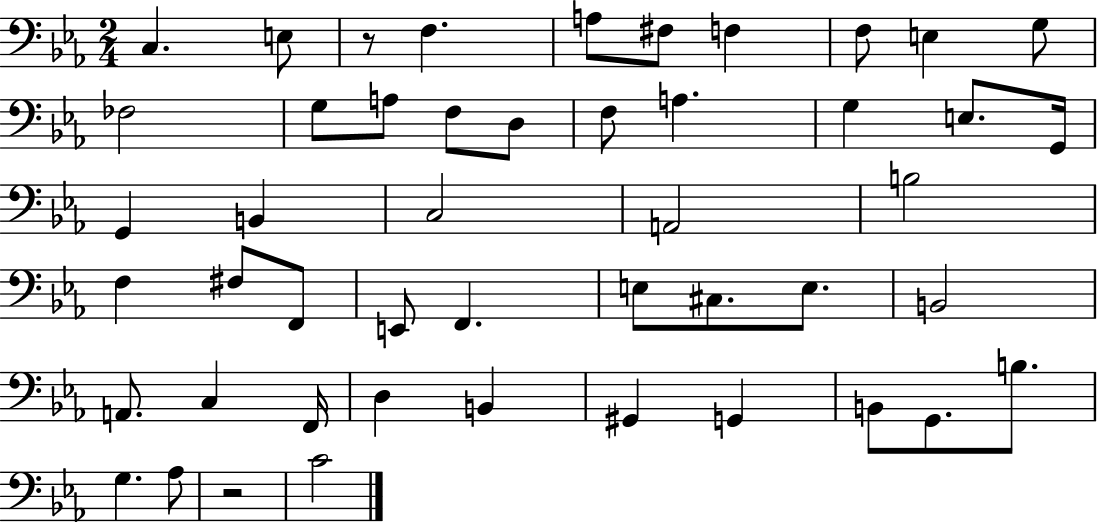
{
  \clef bass
  \numericTimeSignature
  \time 2/4
  \key ees \major
  c4. e8 | r8 f4. | a8 fis8 f4 | f8 e4 g8 | \break fes2 | g8 a8 f8 d8 | f8 a4. | g4 e8. g,16 | \break g,4 b,4 | c2 | a,2 | b2 | \break f4 fis8 f,8 | e,8 f,4. | e8 cis8. e8. | b,2 | \break a,8. c4 f,16 | d4 b,4 | gis,4 g,4 | b,8 g,8. b8. | \break g4. aes8 | r2 | c'2 | \bar "|."
}